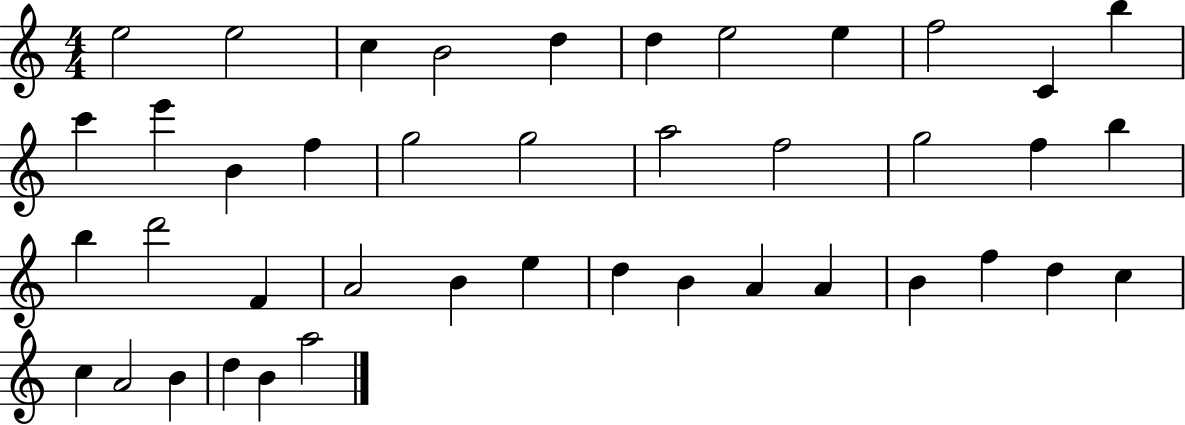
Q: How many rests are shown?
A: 0